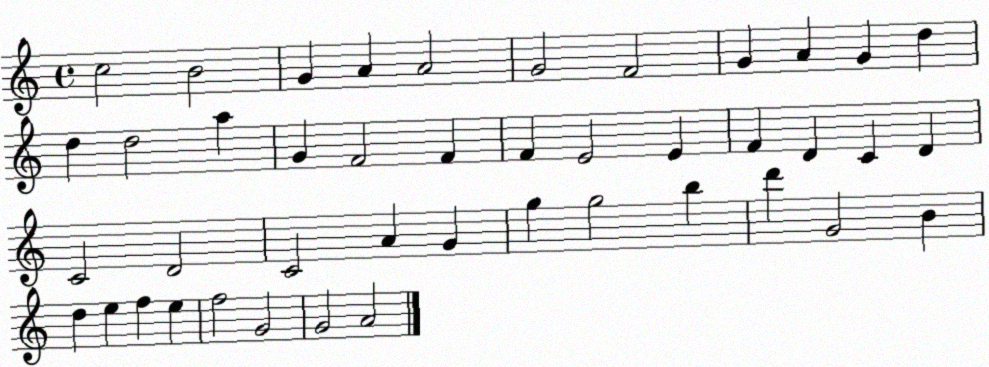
X:1
T:
M:C
L:1/8
K:C
c4 B4 | G2 A2 A4 | G4 F4 | G2 A2 G2 d2 |
d2 d4 a2 | G2 F4 F2 | F2 E4 E2 | F2 D2 C2 D2 |
C4 D4 | C4 A2 G2 | g2 g4 b2 | d'2 G4 B2 |
d2 e2 f2 e2 | f4 G4 | G4 A4 |]